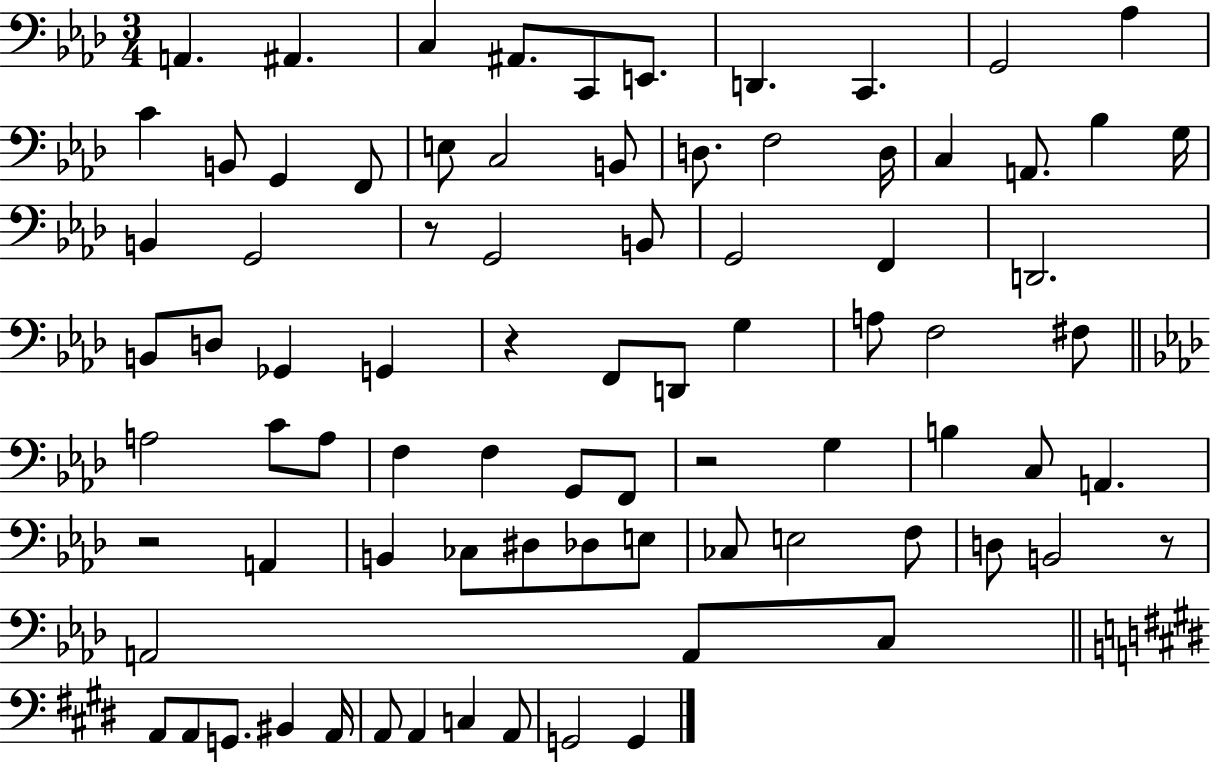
A2/q. A#2/q. C3/q A#2/e. C2/e E2/e. D2/q. C2/q. G2/h Ab3/q C4/q B2/e G2/q F2/e E3/e C3/h B2/e D3/e. F3/h D3/s C3/q A2/e. Bb3/q G3/s B2/q G2/h R/e G2/h B2/e G2/h F2/q D2/h. B2/e D3/e Gb2/q G2/q R/q F2/e D2/e G3/q A3/e F3/h F#3/e A3/h C4/e A3/e F3/q F3/q G2/e F2/e R/h G3/q B3/q C3/e A2/q. R/h A2/q B2/q Cb3/e D#3/e Db3/e E3/e Cb3/e E3/h F3/e D3/e B2/h R/e A2/h A2/e C3/e A2/e A2/e G2/e. B#2/q A2/s A2/e A2/q C3/q A2/e G2/h G2/q